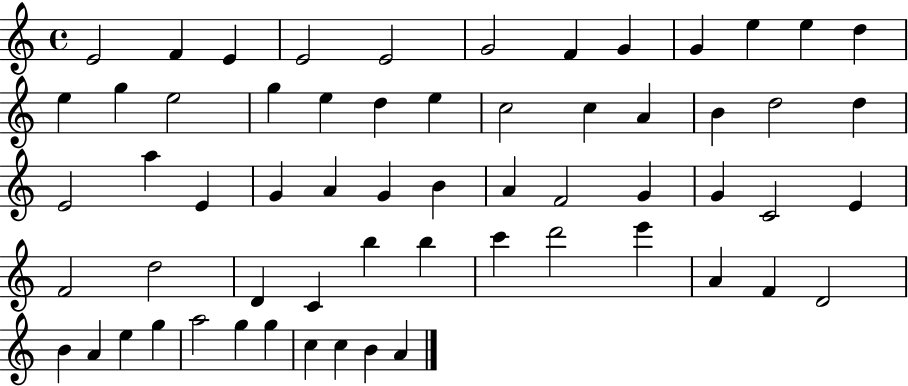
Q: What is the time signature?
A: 4/4